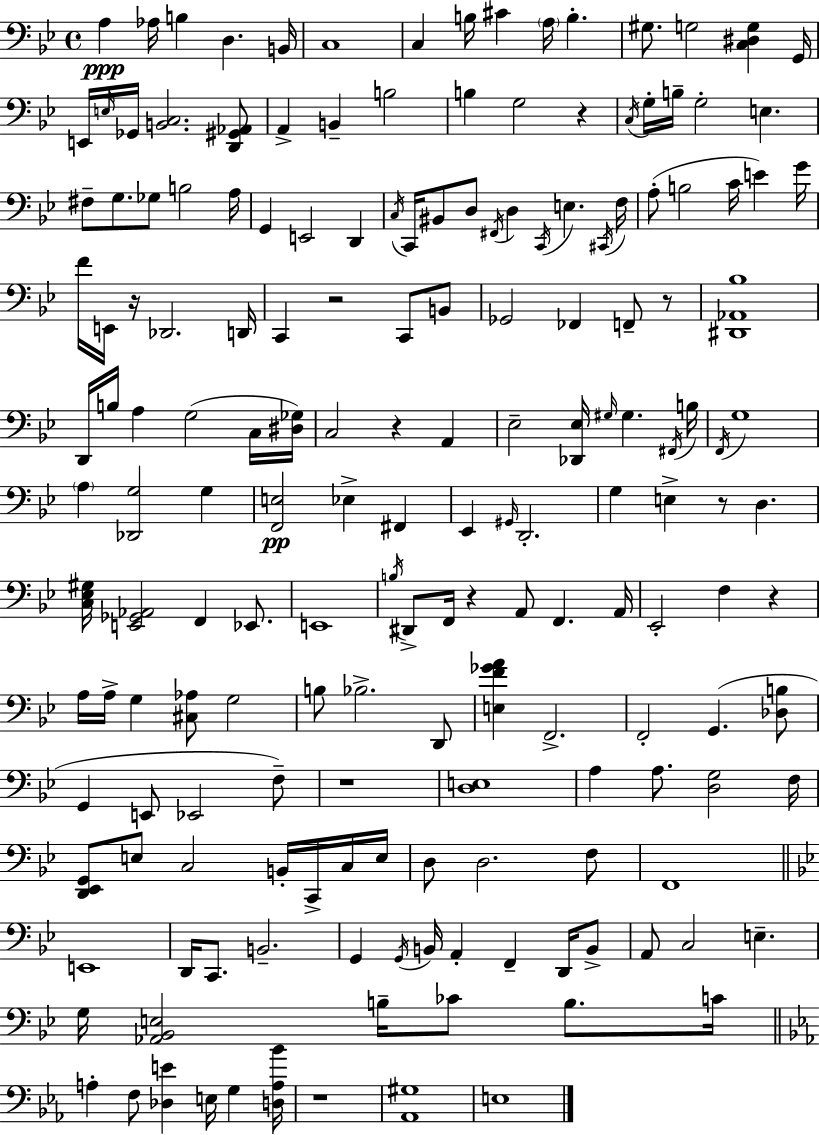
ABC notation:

X:1
T:
M:C
L:1/8
K:Bb clef=bass
!ppp!A,2 _A,/2 =B,2 D,3 =B,,/2 | C,8 | C,2 =B,/2 ^C2 A,/2 .=B,3 | ^G,3/2 =G,4 [C,^D,=G,]2 =G,,/2 |
=E,,/2 {=E,/2} _G,,/2 [=B,,C,]6 [D,,^G,,_A,,] | !accent!A,,2 !tenuto!=B,,2 =B,4 | =B,2 G,4 z2 | {/C,/2} .G,/2 !tenuto!=B,/2 .G,4 =E,3 |
!tenuto!^F, G,3/2 _G, =B,4 A,/2 | G,,2 =E,,4 D,,2 | {/C,/2} C,,/2 ^B,, D, {/^F,,/2} D,2 {/C,,/2} =E,3 {/^C,,/2} =F,/2 | (.A, =B,4 C/2 =E2) G/2 |
F/2 =E,,/2 z/2 _D,,6 =D,,/2 | C,,2 z4 C,, =B,, | _G,,4 _F,,2 !tenuto!=F,, z | [^D,,_A,,B,]8 |
D,,/2 =B,/2 A,2 (G,4 C,/2 [^D,_G,]/2) | C,4 z2 A,,2 | !tenuto!E,4 [_D,,E,]/2 {^G,/2} ^G,3 {/^F,,/2} =B,/2 | {/F,,/2} G,8 |
A,2 [_D,,G,]4 G,2 | !pp![F,,=E,]4 !accent!_E,2 ^F,,2 | E,,2 {^G,,/2} .D,,6 | G,2 !accent!=E,2 z D,3 |
[C,E,^G,]/2 [=E,,_G,,_A,,]4 F,,2 _E,,3/2 | =E,,8 | {/=B,/2} !accent!^D,, F,,/2 z2 A,, F,,3 A,,/2 | .E,,4 F,2 z2 |
A,/2 !accent!A,/2 G,2 [^C,_A,] G,4 | =B, !accent!_B,6 D,, | [=E,F_GA]2 !accent!F,,6 | .F,,4 (G,,3 [_D,=B,] |
G,,2 =E,, _E,,4 !tenuto!F,) | z8 | [D,=E,]8 | A,2 A,3/2 [D,G,]4 F,/2 |
[D,,E,,G,,] =E, C,4 .=B,,/2 !accent!C,,/2 C,/2 =E,/2 | D, D,6 F, | F,,8 ||
K:Bb clef=bass
=E,,8 | D,,/2 C,,3/2 !tenuto!=B,,6 | G,,2 {/G,,/2} =B,,/2 .A,,2 !tenuto!F,,2 D,,/2 !accent!=B,, | A,, C,4 !tenuto!=E,3 |
G,/2 [_A,,B,,=E,]4 !tenuto!=B,/2 _C =B,3/2 =C/2 ||
K:Eb clef=bass
.=A,2 F, [_D,=E]2 =E,/2 G,2 [=D,=A,B]/2 | z8 | [A,,^G,]8 | =E,8 |]